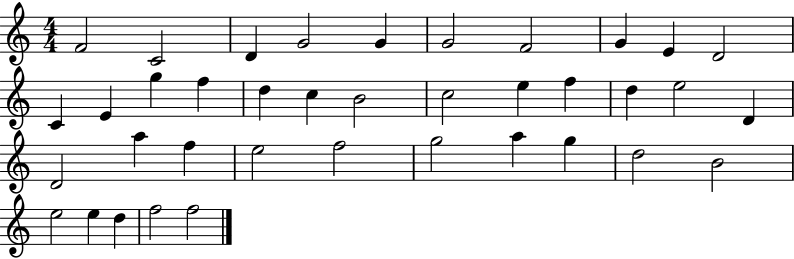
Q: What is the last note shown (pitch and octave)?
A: F5